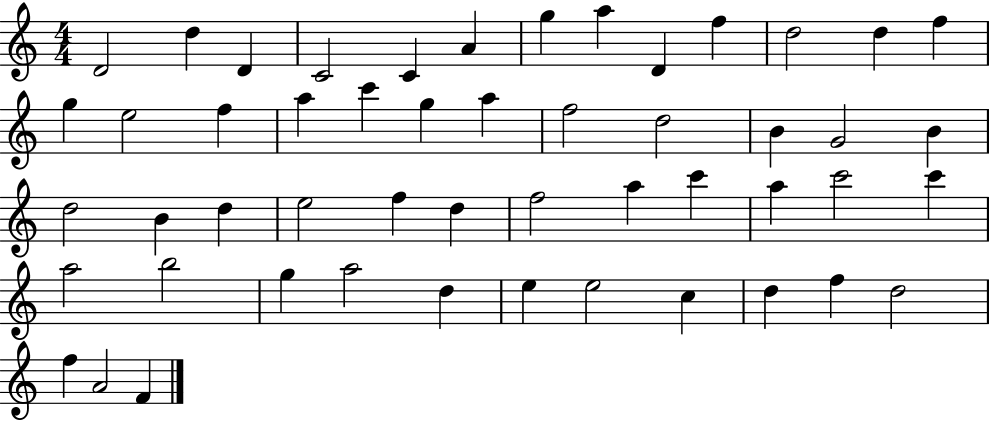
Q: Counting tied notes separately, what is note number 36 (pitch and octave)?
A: C6